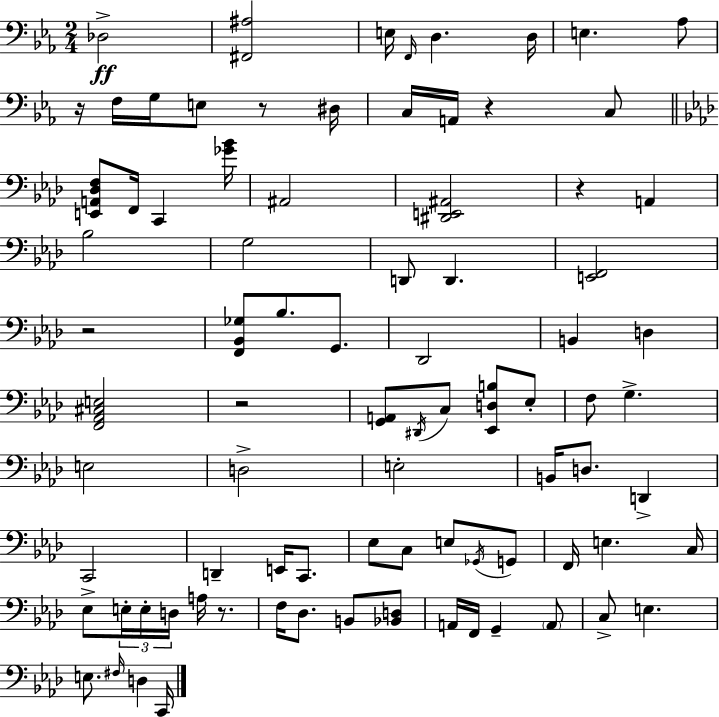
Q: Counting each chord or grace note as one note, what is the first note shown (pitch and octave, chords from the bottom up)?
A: Db3